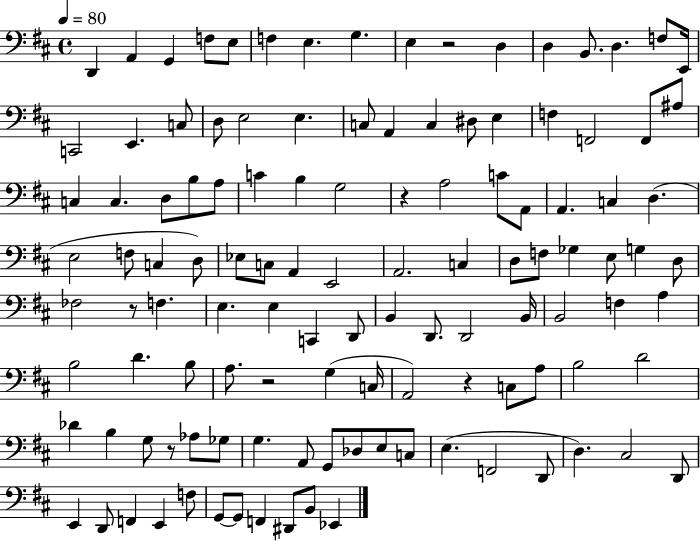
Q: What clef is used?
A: bass